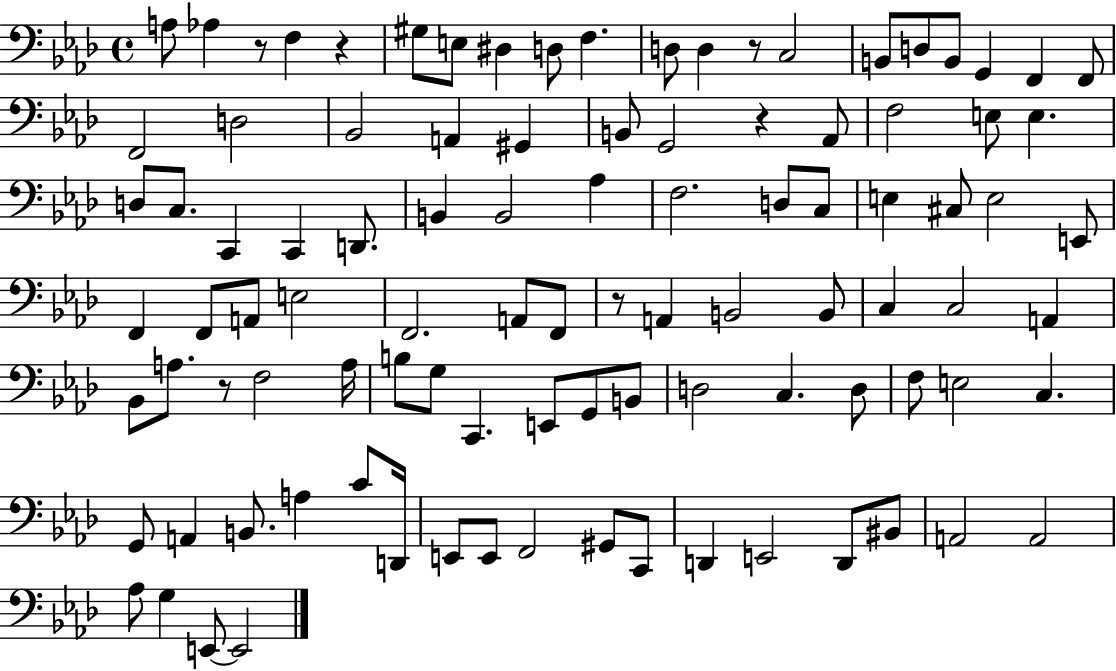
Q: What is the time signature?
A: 4/4